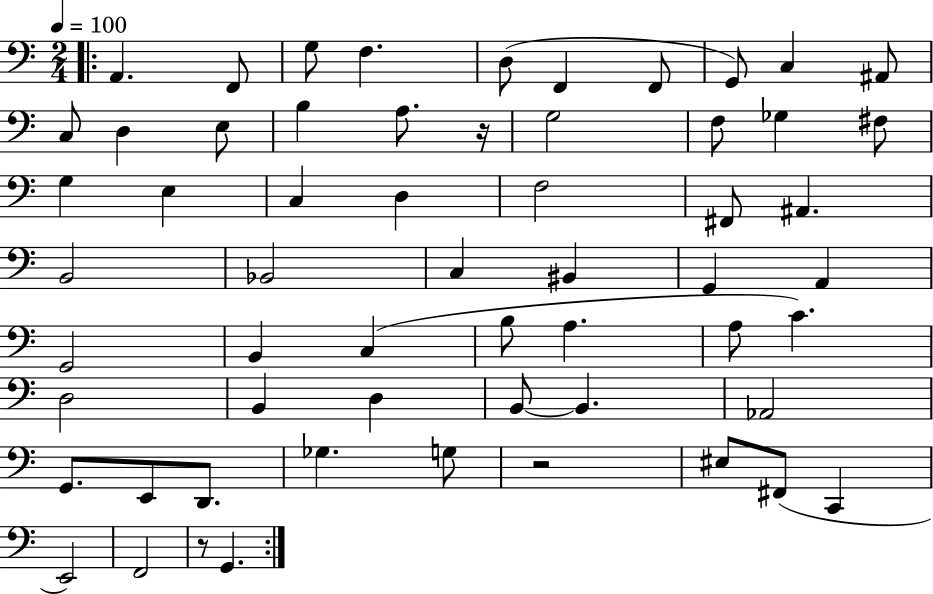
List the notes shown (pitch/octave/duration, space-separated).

A2/q. F2/e G3/e F3/q. D3/e F2/q F2/e G2/e C3/q A#2/e C3/e D3/q E3/e B3/q A3/e. R/s G3/h F3/e Gb3/q F#3/e G3/q E3/q C3/q D3/q F3/h F#2/e A#2/q. B2/h Bb2/h C3/q B#2/q G2/q A2/q G2/h B2/q C3/q B3/e A3/q. A3/e C4/q. D3/h B2/q D3/q B2/e B2/q. Ab2/h G2/e. E2/e D2/e. Gb3/q. G3/e R/h E#3/e F#2/e C2/q E2/h F2/h R/e G2/q.